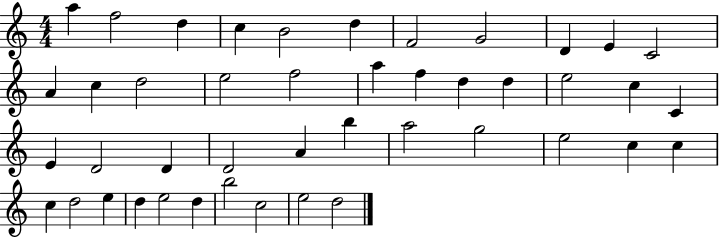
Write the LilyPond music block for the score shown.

{
  \clef treble
  \numericTimeSignature
  \time 4/4
  \key c \major
  a''4 f''2 d''4 | c''4 b'2 d''4 | f'2 g'2 | d'4 e'4 c'2 | \break a'4 c''4 d''2 | e''2 f''2 | a''4 f''4 d''4 d''4 | e''2 c''4 c'4 | \break e'4 d'2 d'4 | d'2 a'4 b''4 | a''2 g''2 | e''2 c''4 c''4 | \break c''4 d''2 e''4 | d''4 e''2 d''4 | b''2 c''2 | e''2 d''2 | \break \bar "|."
}